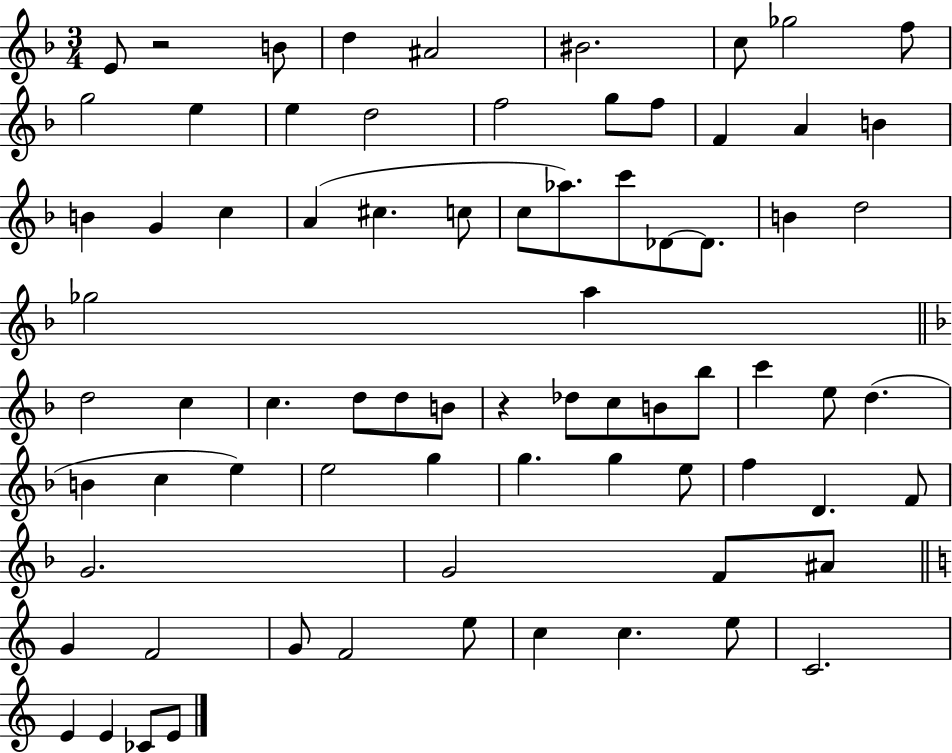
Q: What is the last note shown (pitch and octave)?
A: E4